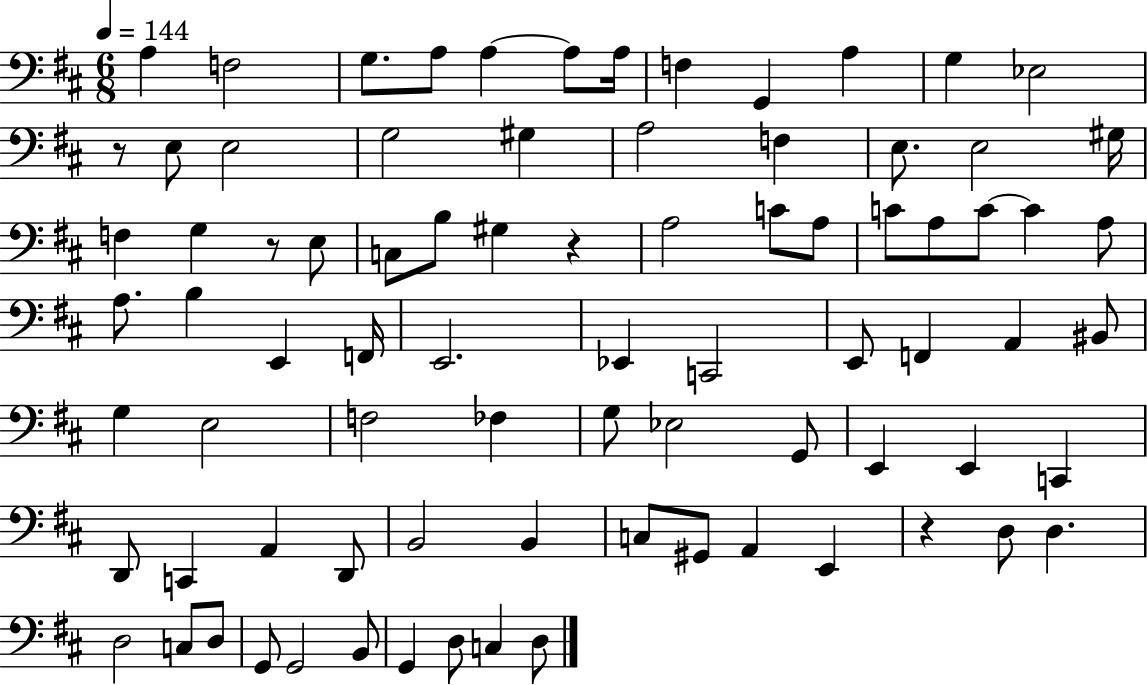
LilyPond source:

{
  \clef bass
  \numericTimeSignature
  \time 6/8
  \key d \major
  \tempo 4 = 144
  a4 f2 | g8. a8 a4~ a8 a16 | f4 g,4 a4 | g4 ees2 | \break r8 e8 e2 | g2 gis4 | a2 f4 | e8. e2 gis16 | \break f4 g4 r8 e8 | c8 b8 gis4 r4 | a2 c'8 a8 | c'8 a8 c'8~ c'4 a8 | \break a8. b4 e,4 f,16 | e,2. | ees,4 c,2 | e,8 f,4 a,4 bis,8 | \break g4 e2 | f2 fes4 | g8 ees2 g,8 | e,4 e,4 c,4 | \break d,8 c,4 a,4 d,8 | b,2 b,4 | c8 gis,8 a,4 e,4 | r4 d8 d4. | \break d2 c8 d8 | g,8 g,2 b,8 | g,4 d8 c4 d8 | \bar "|."
}